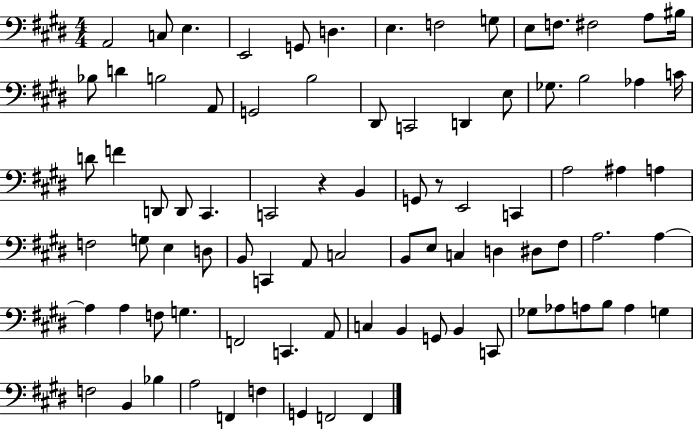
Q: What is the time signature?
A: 4/4